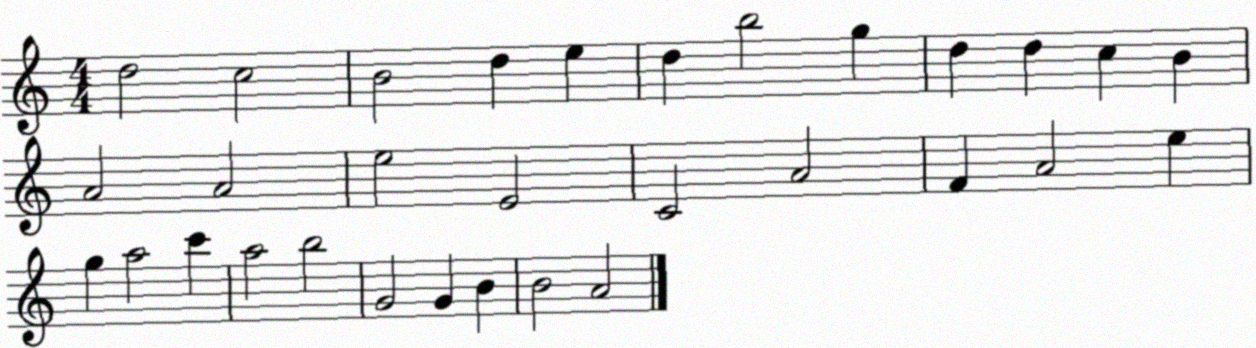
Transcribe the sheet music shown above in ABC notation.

X:1
T:
M:4/4
L:1/8
K:C
d4 c4 | B4 d2 e2 | d2 b4 g2 | d2 d2 c2 B2 |
A4 A4 | e4 E4 | C4 A4 | F2 A4 e2 |
g2 a4 c'2 | a4 b4 | G4 G2 B2 | B4 A4 |]